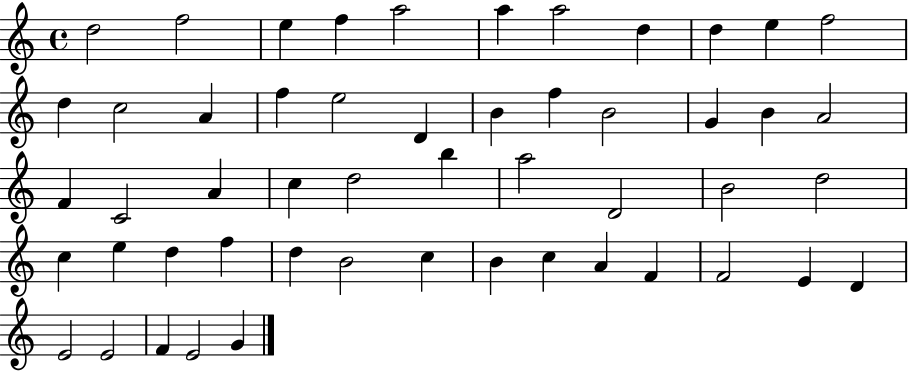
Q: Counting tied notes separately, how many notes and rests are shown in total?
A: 52